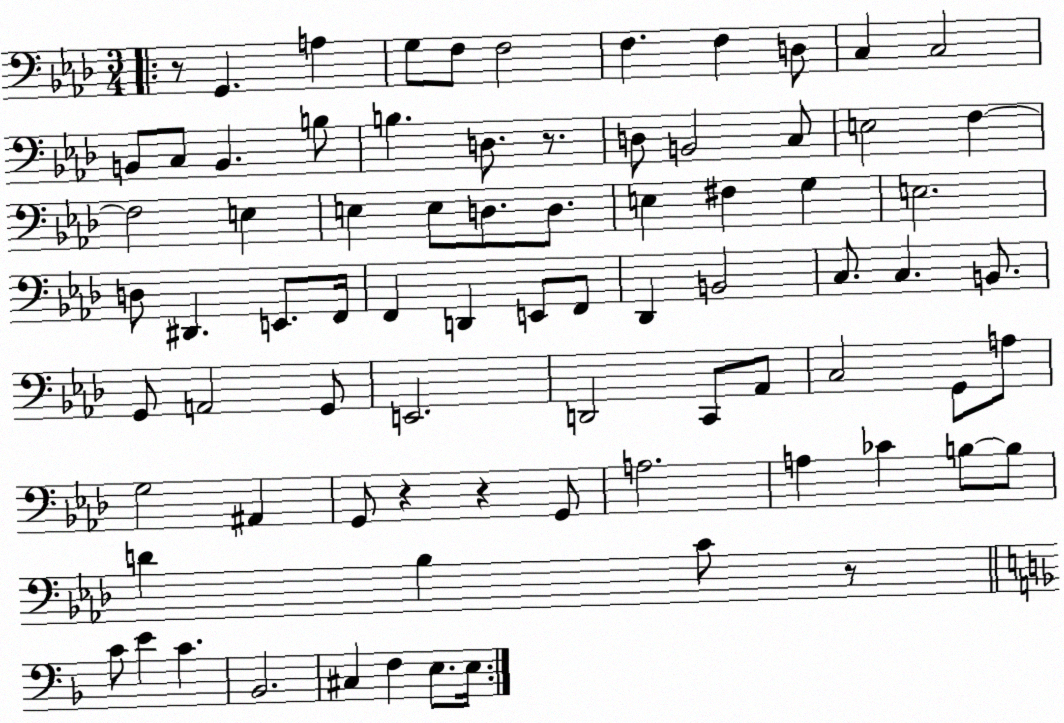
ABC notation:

X:1
T:
M:3/4
L:1/8
K:Ab clef=bass
|: z G,,3 =A,2 | G, F, F,4 | F,3 F,2 =D, | C,2 C,4 |
=B,, C, =B,,3 =B, | =B,3 =D,3/2 z3/2 | =D, =B,,4 C, | =E,4 F,2- |
F,4 =E,2 | =E,2 =E, =D,3/2 =D,3/2 | =E,2 ^F,2 G,2 | =E,6 |
=D, ^D,,3 =E,,3/2 F,,/2 | F,,2 =D,,2 =E,, F,, | D,,2 =B,,4 | C,3/2 C,3 =B,,3/2 |
G,, =A,,4 G,, | =E,,6 | =D,,4 C,, A,, | C,4 G,, =A, |
G,4 ^A,,2 | G,, z2 z2 G,, | =A,6 | =A,2 _C2 =B,- =B, |
=D2 B,2 C z ||
K:F clef=bass
C E2 C3 | B,,6 | ^C,2 F,2 E,3/2 E,/2 :|